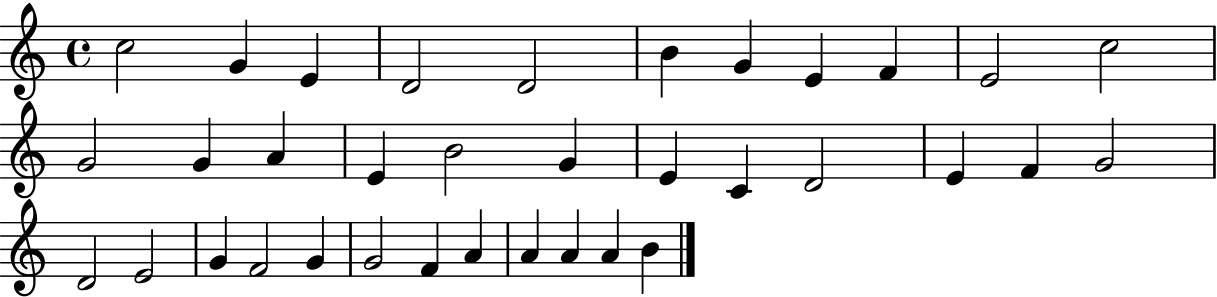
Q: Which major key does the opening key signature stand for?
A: C major